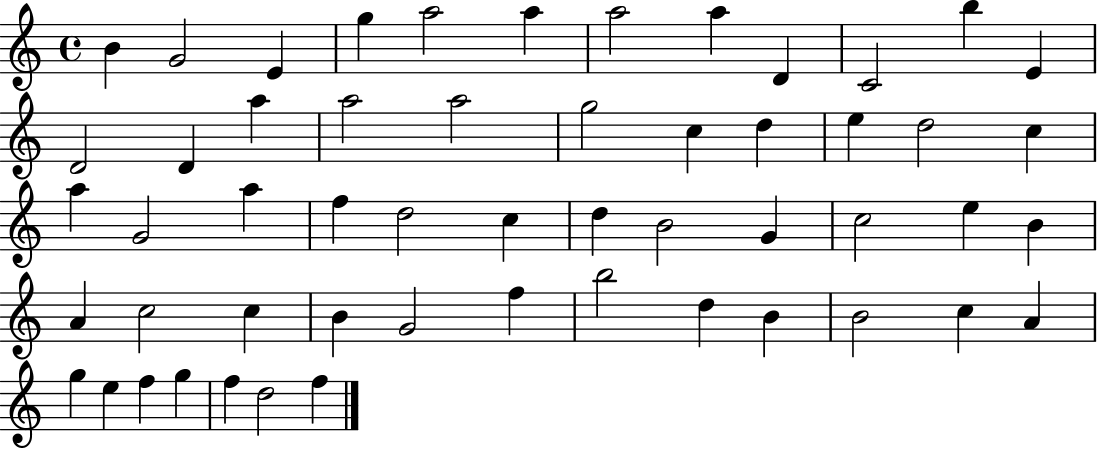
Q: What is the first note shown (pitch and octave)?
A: B4